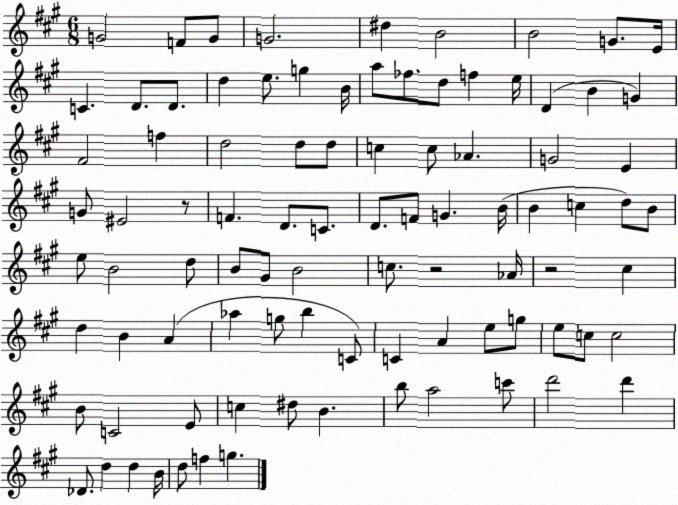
X:1
T:
M:6/8
L:1/8
K:A
=G4 =F =G | =G6 | ^d2 B4 | B4 =G3/2 E/2 |
=C3 D3/2 D3/2 | d2 e3/2 =g2 B/2 | a _f3/2 d =f2 e/2 | (D2 B2 =G2) |
F4 =f2 | d4 d d | =c2 =c _A3 | =G4 E2 |
=G ^E4 z | =F3 D3/2 =C3/2 | D3/2 =F =G3 (B/2 | B2 =c2 d) B |
e B4 d | B G B4 | =c3/2 z4 _A/2 | z4 c2 |
d2 B2 (A2 | _a2 =g b2 =C) | =C2 A2 e =g | e =c =c4 |
B =C4 E | =c2 ^d B3 | b a4 =c' | d'4 d'2 |
_D3/2 =d2 =d2 B/2 | d =f2 =g3 |]